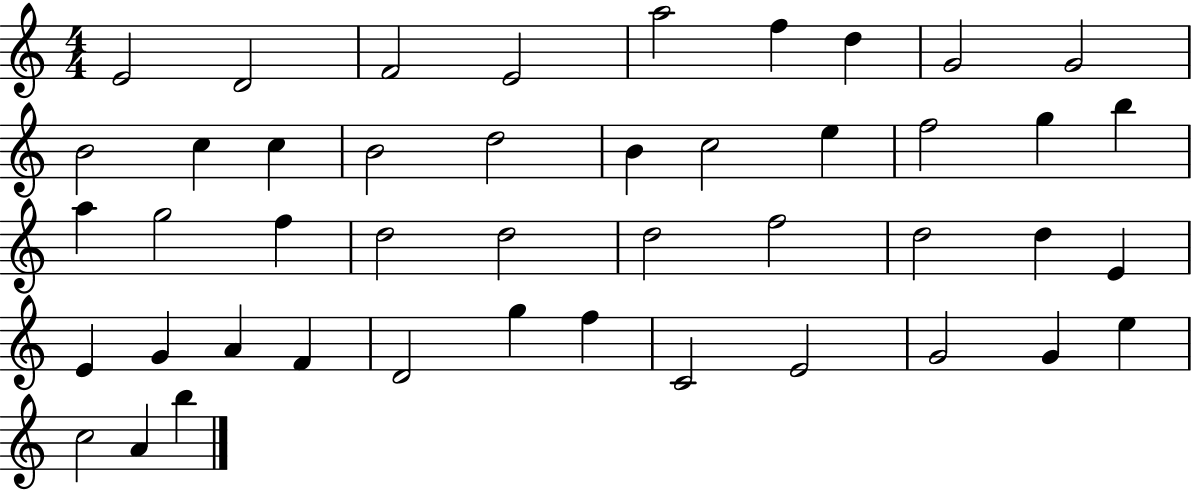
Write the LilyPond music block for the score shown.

{
  \clef treble
  \numericTimeSignature
  \time 4/4
  \key c \major
  e'2 d'2 | f'2 e'2 | a''2 f''4 d''4 | g'2 g'2 | \break b'2 c''4 c''4 | b'2 d''2 | b'4 c''2 e''4 | f''2 g''4 b''4 | \break a''4 g''2 f''4 | d''2 d''2 | d''2 f''2 | d''2 d''4 e'4 | \break e'4 g'4 a'4 f'4 | d'2 g''4 f''4 | c'2 e'2 | g'2 g'4 e''4 | \break c''2 a'4 b''4 | \bar "|."
}